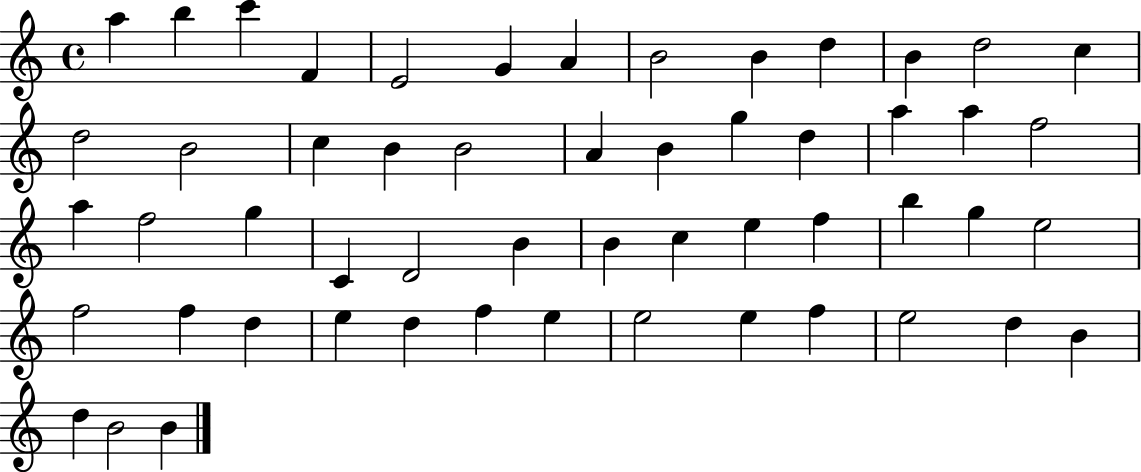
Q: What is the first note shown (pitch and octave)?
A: A5